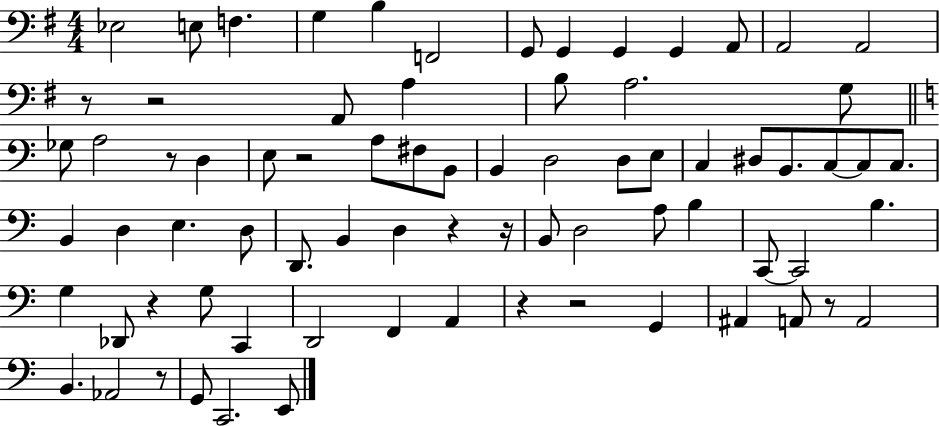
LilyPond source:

{
  \clef bass
  \numericTimeSignature
  \time 4/4
  \key g \major
  ees2 e8 f4. | g4 b4 f,2 | g,8 g,4 g,4 g,4 a,8 | a,2 a,2 | \break r8 r2 a,8 a4 | b8 a2. g8 | \bar "||" \break \key c \major ges8 a2 r8 d4 | e8 r2 a8 fis8 b,8 | b,4 d2 d8 e8 | c4 dis8 b,8. c8~ c8 c8. | \break b,4 d4 e4. d8 | d,8. b,4 d4 r4 r16 | b,8 d2 a8 b4 | c,8~ c,2 b4. | \break g4 des,8 r4 g8 c,4 | d,2 f,4 a,4 | r4 r2 g,4 | ais,4 a,8 r8 a,2 | \break b,4. aes,2 r8 | g,8 c,2. e,8 | \bar "|."
}